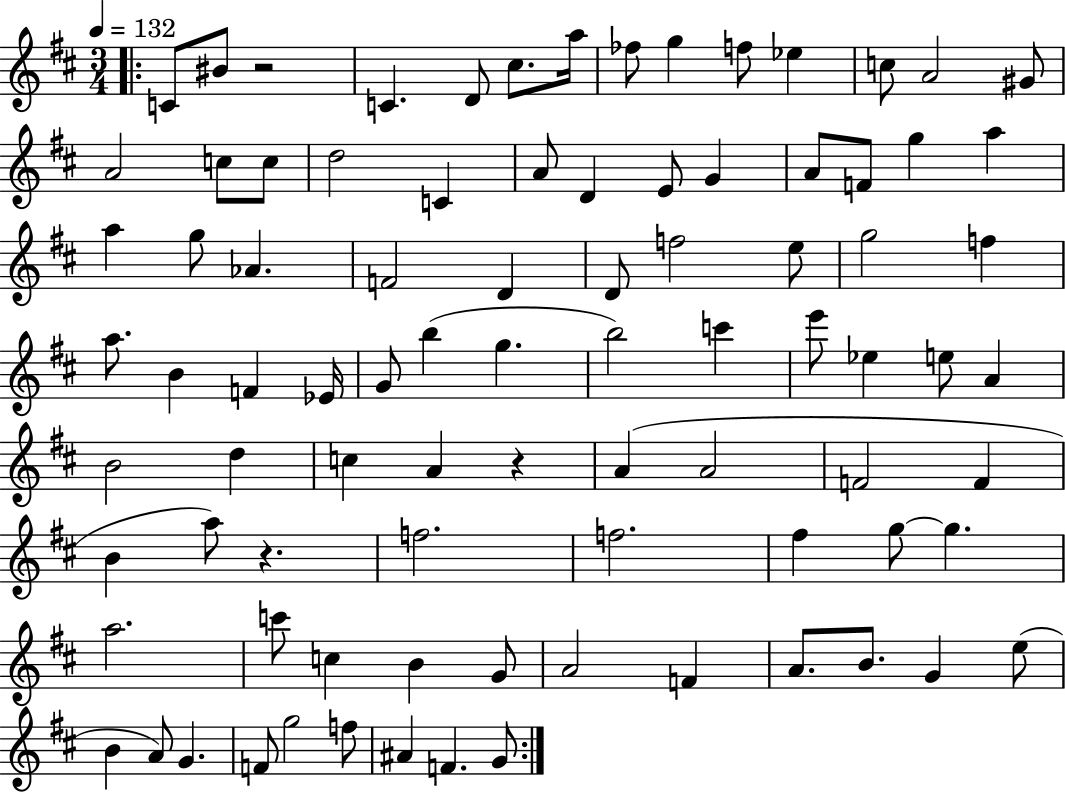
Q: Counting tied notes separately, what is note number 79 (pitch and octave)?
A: F4